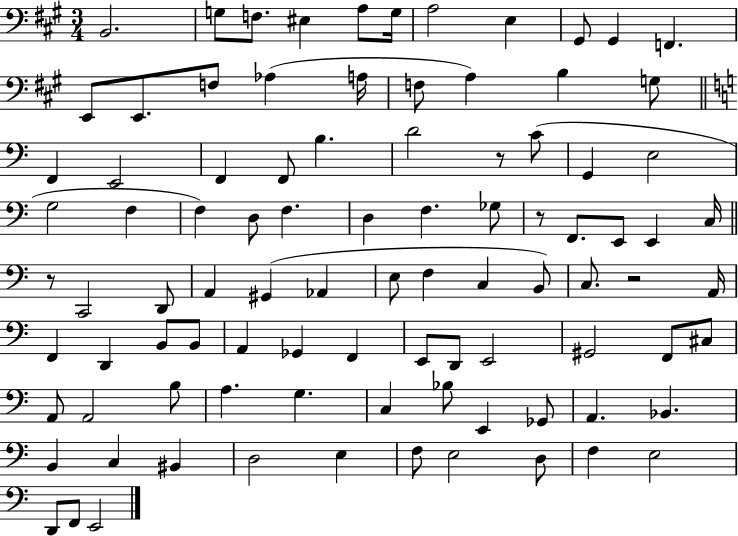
{
  \clef bass
  \numericTimeSignature
  \time 3/4
  \key a \major
  b,2. | g8 f8. eis4 a8 g16 | a2 e4 | gis,8 gis,4 f,4. | \break e,8 e,8. f8 aes4( a16 | f8 a4) b4 g8 | \bar "||" \break \key a \minor f,4 e,2 | f,4 f,8 b4. | d'2 r8 c'8( | g,4 e2 | \break g2 f4 | f4) d8 f4. | d4 f4. ges8 | r8 f,8. e,8 e,4 c16 | \break \bar "||" \break \key a \minor r8 c,2 d,8 | a,4 gis,4( aes,4 | e8 f4 c4 b,8) | c8. r2 a,16 | \break f,4 d,4 b,8 b,8 | a,4 ges,4 f,4 | e,8 d,8 e,2 | gis,2 f,8 cis8 | \break a,8 a,2 b8 | a4. g4. | c4 bes8 e,4 ges,8 | a,4. bes,4. | \break b,4 c4 bis,4 | d2 e4 | f8 e2 d8 | f4 e2 | \break d,8 f,8 e,2 | \bar "|."
}